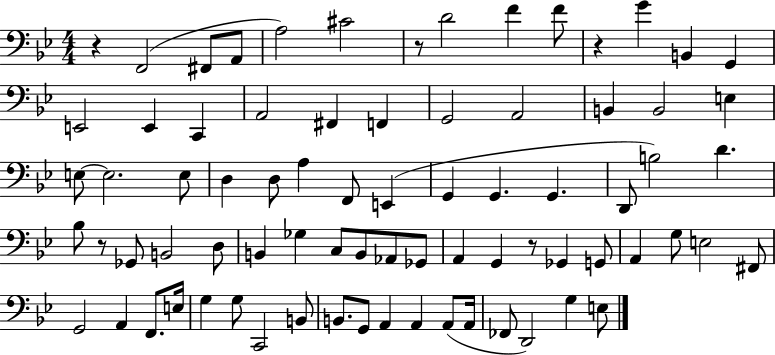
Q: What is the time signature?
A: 4/4